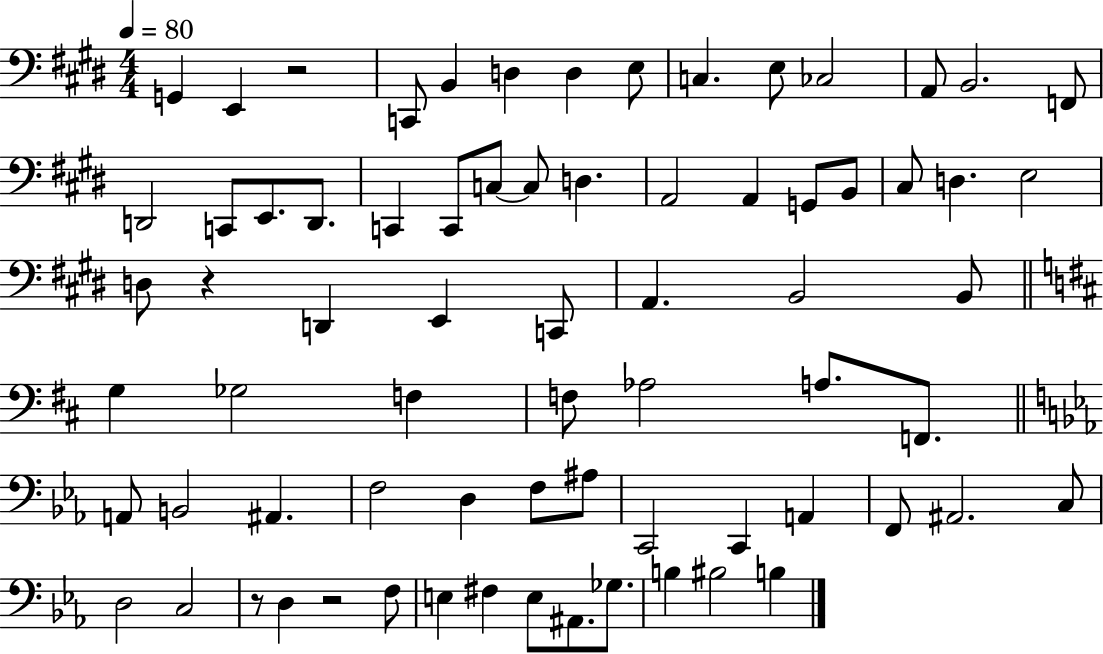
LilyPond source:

{
  \clef bass
  \numericTimeSignature
  \time 4/4
  \key e \major
  \tempo 4 = 80
  g,4 e,4 r2 | c,8 b,4 d4 d4 e8 | c4. e8 ces2 | a,8 b,2. f,8 | \break d,2 c,8 e,8. d,8. | c,4 c,8 c8~ c8 d4. | a,2 a,4 g,8 b,8 | cis8 d4. e2 | \break d8 r4 d,4 e,4 c,8 | a,4. b,2 b,8 | \bar "||" \break \key d \major g4 ges2 f4 | f8 aes2 a8. f,8. | \bar "||" \break \key ees \major a,8 b,2 ais,4. | f2 d4 f8 ais8 | c,2 c,4 a,4 | f,8 ais,2. c8 | \break d2 c2 | r8 d4 r2 f8 | e4 fis4 e8 ais,8. ges8. | b4 bis2 b4 | \break \bar "|."
}